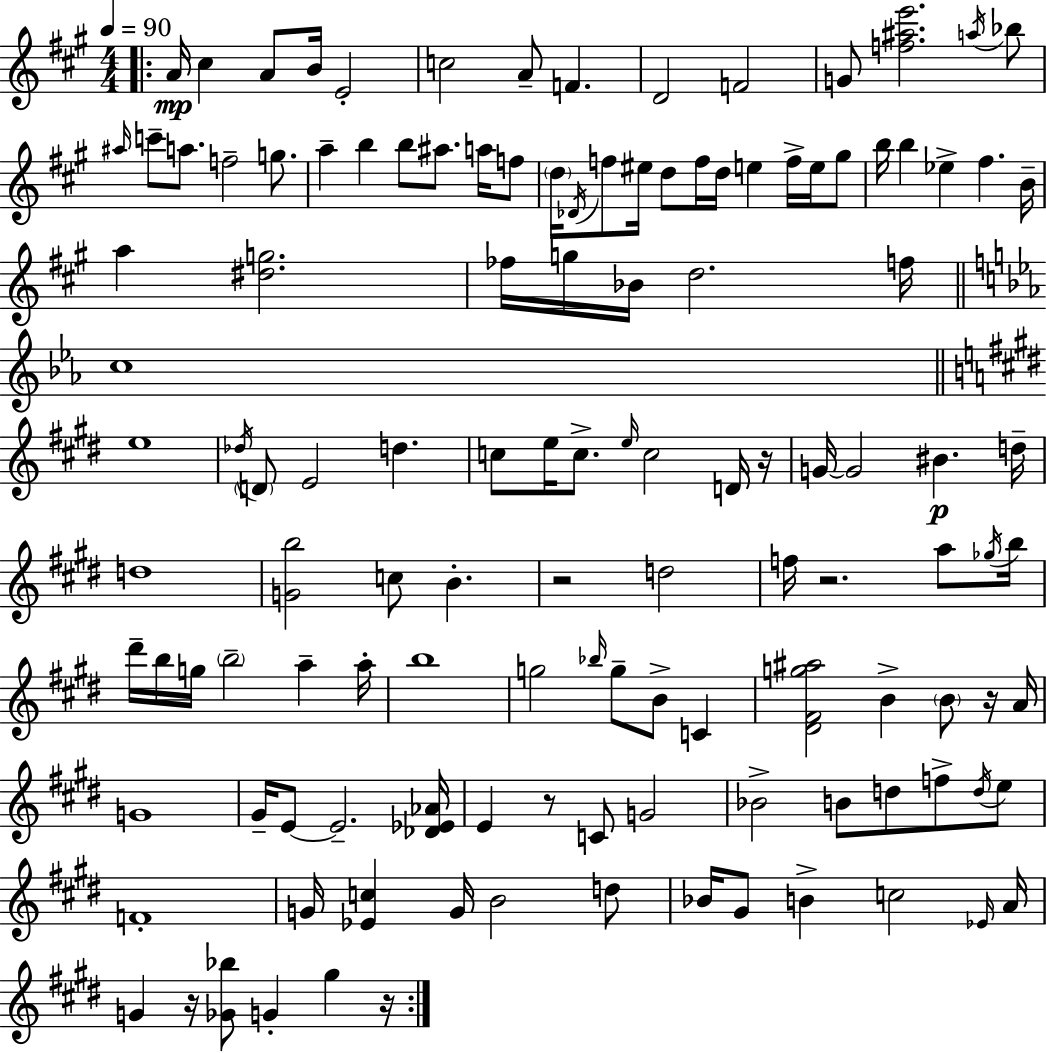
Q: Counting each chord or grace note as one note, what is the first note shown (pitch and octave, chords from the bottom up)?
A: A4